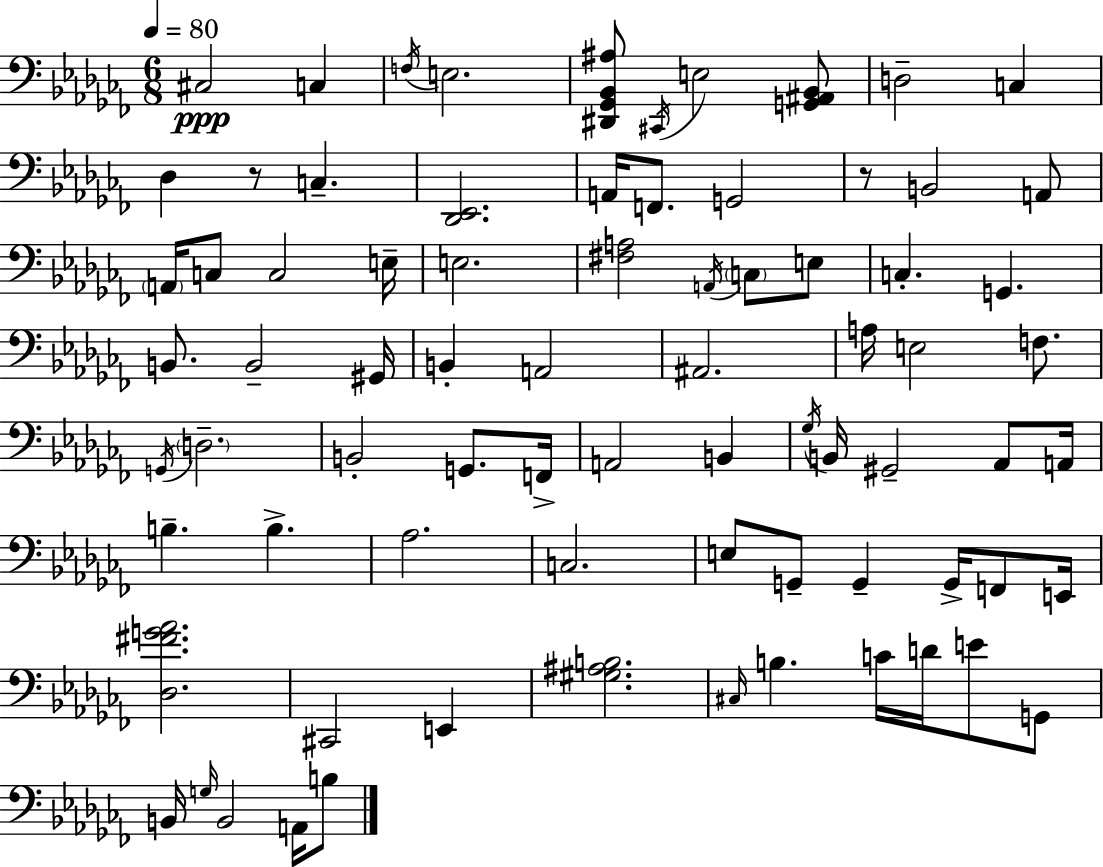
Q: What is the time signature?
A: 6/8